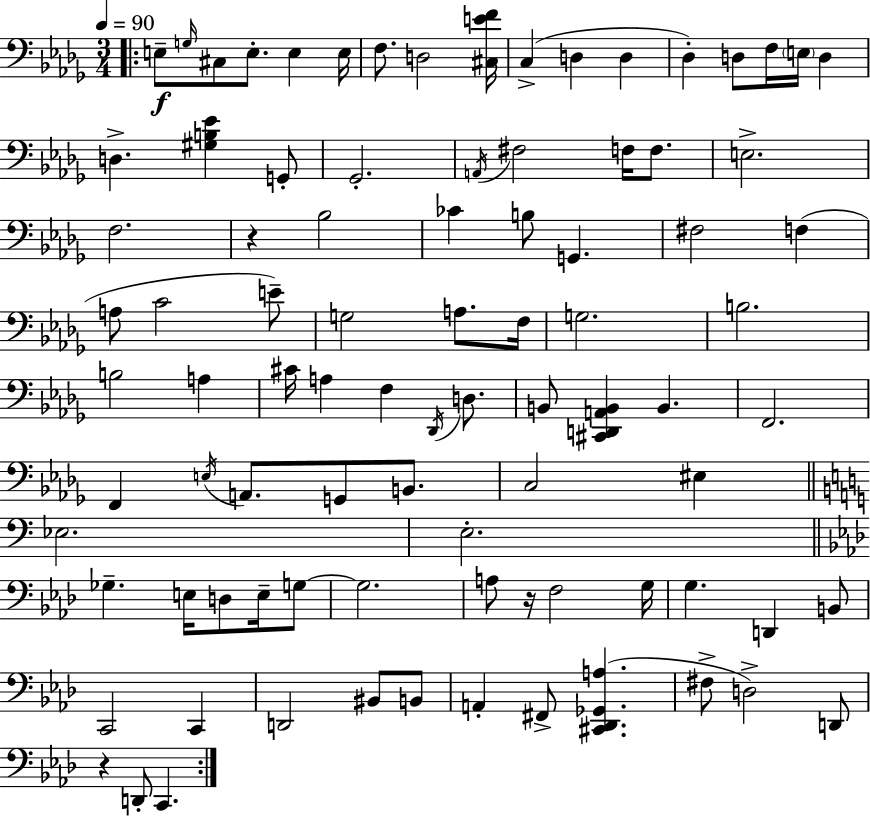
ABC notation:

X:1
T:
M:3/4
L:1/8
Q:1/4=90
K:Bbm clef=bass
|: !f!!tenuto!=E, {=G,/2} ^C, .=E,3/2 =E,2 =E,/2 | F,3/2 =D,4 [^C,=EF]/2 | (!accent!C,2 =D,2 =D,2 | .D,2) =D, F,/2 =E,/2 =D,2 |
!accent!=D,3 [^G,=B,E]2 .=G,, | .G,,6 | {/=A,,/2} ^F,4 =F,/2 =F,3/2 | !accent!=E,6 |
F,6 | z2 B,4 | _C2 =B, =G,,3 | ^F,4 (=F,2 |
=A, C4 !tenuto!=E) | =G,4 =A,3/2 F,/2 | =G,6 | =B,6 |
=B,4 =A,2 | ^C/2 =A,2 F,2 {/D,,/2} =D,3/2 | =B,, [^C,,=D,,=A,,=B,,]2 =B,,3 | F,,6 |
F,,2 {/=E,/2} =A,,3/2 =G,, =B,,3/2 | C,4 ^E,2 ||
K:C clef=bass
_E,6 | .E,6 ||
K:Ab clef=bass
!tenuto!_G,3 =E,/2 =D, !tenuto!=E,/2 =G,- | G,6 | =A, z/2 F,4 G,/2 | G,3 =D,,2 =B,, |
C,,4 C,,2 | =D,,4 ^B,, =B,, | .=A,,2 !accent!^F,, ([^C,,D,,_G,,=A,]3 | !accent!^F, !accent!=D,4) =D,, |
z2 .=D,, C,,3 :|